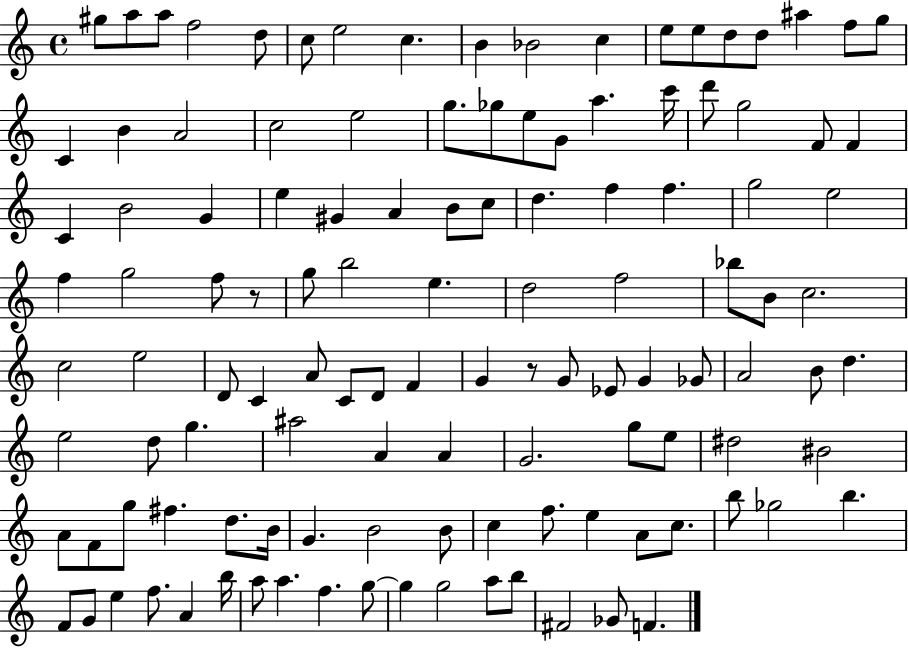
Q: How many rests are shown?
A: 2